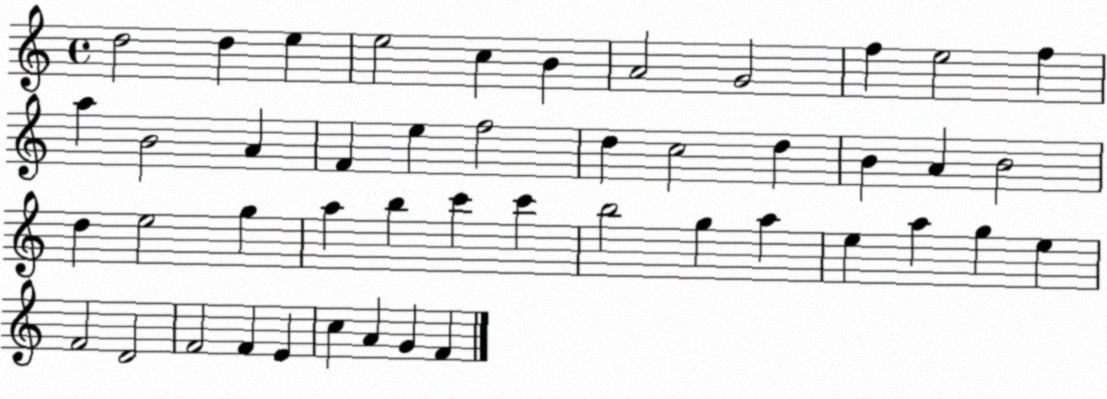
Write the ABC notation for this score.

X:1
T:
M:C
L:1/8
K:C
d4 d2 e2 | e4 c2 B2 | A4 G4 | f2 e4 f2 |
a2 B4 A2 | F2 e2 f4 | d2 c4 d2 | B2 A2 B4 |
d2 e4 g2 | a2 b2 c'2 c'2 | b4 g2 a2 | e2 a2 g2 e2 |
F4 D4 | F4 F2 E2 | c2 A2 G2 F2 |]